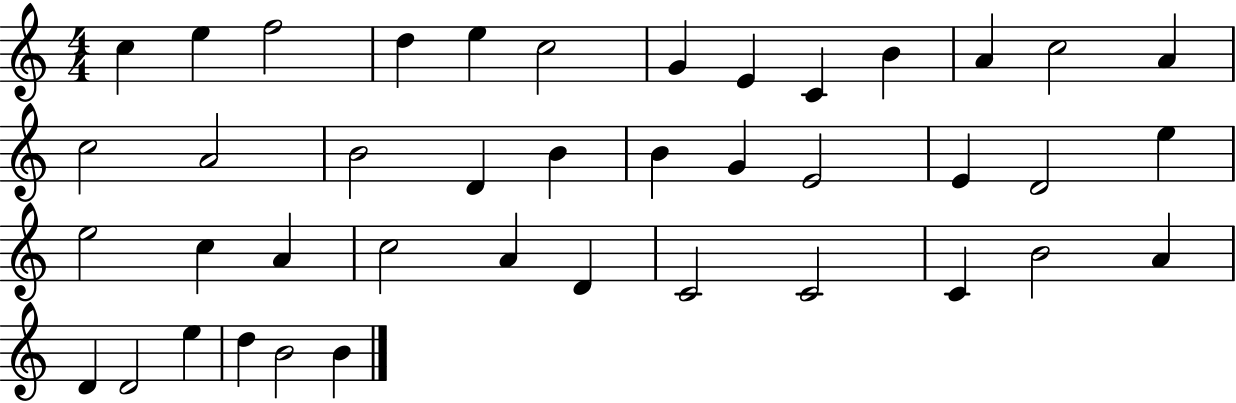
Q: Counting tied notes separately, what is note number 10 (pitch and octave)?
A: B4